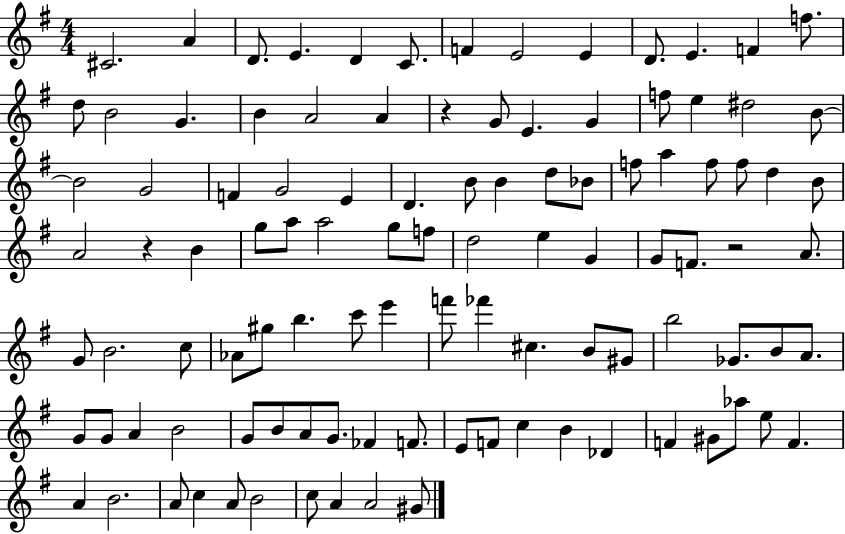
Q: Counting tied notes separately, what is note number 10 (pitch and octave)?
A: D4